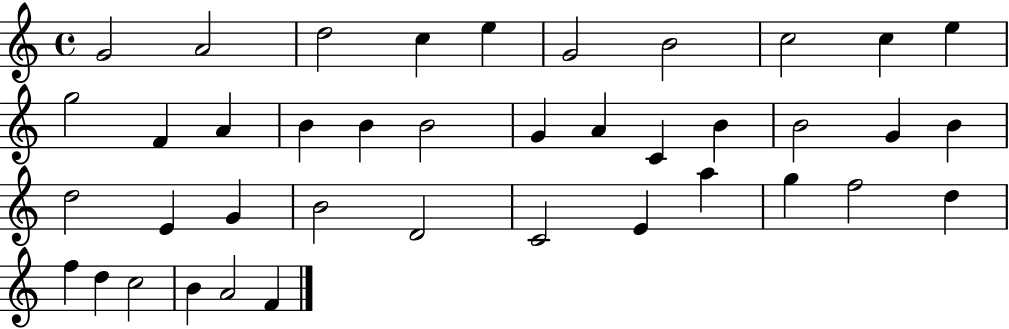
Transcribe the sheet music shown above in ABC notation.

X:1
T:
M:C
L:1/8
K:C
G4 A4 | d4 c2 e2 | G4 B4 | c4 c2 e2 |
g4 F2 A2 | B2 B2 B4 | G2 A2 C2 B2 | B4 G2 B2 |
d4 E2 G2 | B4 D4 | C4 E2 a2 | g2 f4 d2 |
f2 d2 c4 | B2 A4 F2 |]